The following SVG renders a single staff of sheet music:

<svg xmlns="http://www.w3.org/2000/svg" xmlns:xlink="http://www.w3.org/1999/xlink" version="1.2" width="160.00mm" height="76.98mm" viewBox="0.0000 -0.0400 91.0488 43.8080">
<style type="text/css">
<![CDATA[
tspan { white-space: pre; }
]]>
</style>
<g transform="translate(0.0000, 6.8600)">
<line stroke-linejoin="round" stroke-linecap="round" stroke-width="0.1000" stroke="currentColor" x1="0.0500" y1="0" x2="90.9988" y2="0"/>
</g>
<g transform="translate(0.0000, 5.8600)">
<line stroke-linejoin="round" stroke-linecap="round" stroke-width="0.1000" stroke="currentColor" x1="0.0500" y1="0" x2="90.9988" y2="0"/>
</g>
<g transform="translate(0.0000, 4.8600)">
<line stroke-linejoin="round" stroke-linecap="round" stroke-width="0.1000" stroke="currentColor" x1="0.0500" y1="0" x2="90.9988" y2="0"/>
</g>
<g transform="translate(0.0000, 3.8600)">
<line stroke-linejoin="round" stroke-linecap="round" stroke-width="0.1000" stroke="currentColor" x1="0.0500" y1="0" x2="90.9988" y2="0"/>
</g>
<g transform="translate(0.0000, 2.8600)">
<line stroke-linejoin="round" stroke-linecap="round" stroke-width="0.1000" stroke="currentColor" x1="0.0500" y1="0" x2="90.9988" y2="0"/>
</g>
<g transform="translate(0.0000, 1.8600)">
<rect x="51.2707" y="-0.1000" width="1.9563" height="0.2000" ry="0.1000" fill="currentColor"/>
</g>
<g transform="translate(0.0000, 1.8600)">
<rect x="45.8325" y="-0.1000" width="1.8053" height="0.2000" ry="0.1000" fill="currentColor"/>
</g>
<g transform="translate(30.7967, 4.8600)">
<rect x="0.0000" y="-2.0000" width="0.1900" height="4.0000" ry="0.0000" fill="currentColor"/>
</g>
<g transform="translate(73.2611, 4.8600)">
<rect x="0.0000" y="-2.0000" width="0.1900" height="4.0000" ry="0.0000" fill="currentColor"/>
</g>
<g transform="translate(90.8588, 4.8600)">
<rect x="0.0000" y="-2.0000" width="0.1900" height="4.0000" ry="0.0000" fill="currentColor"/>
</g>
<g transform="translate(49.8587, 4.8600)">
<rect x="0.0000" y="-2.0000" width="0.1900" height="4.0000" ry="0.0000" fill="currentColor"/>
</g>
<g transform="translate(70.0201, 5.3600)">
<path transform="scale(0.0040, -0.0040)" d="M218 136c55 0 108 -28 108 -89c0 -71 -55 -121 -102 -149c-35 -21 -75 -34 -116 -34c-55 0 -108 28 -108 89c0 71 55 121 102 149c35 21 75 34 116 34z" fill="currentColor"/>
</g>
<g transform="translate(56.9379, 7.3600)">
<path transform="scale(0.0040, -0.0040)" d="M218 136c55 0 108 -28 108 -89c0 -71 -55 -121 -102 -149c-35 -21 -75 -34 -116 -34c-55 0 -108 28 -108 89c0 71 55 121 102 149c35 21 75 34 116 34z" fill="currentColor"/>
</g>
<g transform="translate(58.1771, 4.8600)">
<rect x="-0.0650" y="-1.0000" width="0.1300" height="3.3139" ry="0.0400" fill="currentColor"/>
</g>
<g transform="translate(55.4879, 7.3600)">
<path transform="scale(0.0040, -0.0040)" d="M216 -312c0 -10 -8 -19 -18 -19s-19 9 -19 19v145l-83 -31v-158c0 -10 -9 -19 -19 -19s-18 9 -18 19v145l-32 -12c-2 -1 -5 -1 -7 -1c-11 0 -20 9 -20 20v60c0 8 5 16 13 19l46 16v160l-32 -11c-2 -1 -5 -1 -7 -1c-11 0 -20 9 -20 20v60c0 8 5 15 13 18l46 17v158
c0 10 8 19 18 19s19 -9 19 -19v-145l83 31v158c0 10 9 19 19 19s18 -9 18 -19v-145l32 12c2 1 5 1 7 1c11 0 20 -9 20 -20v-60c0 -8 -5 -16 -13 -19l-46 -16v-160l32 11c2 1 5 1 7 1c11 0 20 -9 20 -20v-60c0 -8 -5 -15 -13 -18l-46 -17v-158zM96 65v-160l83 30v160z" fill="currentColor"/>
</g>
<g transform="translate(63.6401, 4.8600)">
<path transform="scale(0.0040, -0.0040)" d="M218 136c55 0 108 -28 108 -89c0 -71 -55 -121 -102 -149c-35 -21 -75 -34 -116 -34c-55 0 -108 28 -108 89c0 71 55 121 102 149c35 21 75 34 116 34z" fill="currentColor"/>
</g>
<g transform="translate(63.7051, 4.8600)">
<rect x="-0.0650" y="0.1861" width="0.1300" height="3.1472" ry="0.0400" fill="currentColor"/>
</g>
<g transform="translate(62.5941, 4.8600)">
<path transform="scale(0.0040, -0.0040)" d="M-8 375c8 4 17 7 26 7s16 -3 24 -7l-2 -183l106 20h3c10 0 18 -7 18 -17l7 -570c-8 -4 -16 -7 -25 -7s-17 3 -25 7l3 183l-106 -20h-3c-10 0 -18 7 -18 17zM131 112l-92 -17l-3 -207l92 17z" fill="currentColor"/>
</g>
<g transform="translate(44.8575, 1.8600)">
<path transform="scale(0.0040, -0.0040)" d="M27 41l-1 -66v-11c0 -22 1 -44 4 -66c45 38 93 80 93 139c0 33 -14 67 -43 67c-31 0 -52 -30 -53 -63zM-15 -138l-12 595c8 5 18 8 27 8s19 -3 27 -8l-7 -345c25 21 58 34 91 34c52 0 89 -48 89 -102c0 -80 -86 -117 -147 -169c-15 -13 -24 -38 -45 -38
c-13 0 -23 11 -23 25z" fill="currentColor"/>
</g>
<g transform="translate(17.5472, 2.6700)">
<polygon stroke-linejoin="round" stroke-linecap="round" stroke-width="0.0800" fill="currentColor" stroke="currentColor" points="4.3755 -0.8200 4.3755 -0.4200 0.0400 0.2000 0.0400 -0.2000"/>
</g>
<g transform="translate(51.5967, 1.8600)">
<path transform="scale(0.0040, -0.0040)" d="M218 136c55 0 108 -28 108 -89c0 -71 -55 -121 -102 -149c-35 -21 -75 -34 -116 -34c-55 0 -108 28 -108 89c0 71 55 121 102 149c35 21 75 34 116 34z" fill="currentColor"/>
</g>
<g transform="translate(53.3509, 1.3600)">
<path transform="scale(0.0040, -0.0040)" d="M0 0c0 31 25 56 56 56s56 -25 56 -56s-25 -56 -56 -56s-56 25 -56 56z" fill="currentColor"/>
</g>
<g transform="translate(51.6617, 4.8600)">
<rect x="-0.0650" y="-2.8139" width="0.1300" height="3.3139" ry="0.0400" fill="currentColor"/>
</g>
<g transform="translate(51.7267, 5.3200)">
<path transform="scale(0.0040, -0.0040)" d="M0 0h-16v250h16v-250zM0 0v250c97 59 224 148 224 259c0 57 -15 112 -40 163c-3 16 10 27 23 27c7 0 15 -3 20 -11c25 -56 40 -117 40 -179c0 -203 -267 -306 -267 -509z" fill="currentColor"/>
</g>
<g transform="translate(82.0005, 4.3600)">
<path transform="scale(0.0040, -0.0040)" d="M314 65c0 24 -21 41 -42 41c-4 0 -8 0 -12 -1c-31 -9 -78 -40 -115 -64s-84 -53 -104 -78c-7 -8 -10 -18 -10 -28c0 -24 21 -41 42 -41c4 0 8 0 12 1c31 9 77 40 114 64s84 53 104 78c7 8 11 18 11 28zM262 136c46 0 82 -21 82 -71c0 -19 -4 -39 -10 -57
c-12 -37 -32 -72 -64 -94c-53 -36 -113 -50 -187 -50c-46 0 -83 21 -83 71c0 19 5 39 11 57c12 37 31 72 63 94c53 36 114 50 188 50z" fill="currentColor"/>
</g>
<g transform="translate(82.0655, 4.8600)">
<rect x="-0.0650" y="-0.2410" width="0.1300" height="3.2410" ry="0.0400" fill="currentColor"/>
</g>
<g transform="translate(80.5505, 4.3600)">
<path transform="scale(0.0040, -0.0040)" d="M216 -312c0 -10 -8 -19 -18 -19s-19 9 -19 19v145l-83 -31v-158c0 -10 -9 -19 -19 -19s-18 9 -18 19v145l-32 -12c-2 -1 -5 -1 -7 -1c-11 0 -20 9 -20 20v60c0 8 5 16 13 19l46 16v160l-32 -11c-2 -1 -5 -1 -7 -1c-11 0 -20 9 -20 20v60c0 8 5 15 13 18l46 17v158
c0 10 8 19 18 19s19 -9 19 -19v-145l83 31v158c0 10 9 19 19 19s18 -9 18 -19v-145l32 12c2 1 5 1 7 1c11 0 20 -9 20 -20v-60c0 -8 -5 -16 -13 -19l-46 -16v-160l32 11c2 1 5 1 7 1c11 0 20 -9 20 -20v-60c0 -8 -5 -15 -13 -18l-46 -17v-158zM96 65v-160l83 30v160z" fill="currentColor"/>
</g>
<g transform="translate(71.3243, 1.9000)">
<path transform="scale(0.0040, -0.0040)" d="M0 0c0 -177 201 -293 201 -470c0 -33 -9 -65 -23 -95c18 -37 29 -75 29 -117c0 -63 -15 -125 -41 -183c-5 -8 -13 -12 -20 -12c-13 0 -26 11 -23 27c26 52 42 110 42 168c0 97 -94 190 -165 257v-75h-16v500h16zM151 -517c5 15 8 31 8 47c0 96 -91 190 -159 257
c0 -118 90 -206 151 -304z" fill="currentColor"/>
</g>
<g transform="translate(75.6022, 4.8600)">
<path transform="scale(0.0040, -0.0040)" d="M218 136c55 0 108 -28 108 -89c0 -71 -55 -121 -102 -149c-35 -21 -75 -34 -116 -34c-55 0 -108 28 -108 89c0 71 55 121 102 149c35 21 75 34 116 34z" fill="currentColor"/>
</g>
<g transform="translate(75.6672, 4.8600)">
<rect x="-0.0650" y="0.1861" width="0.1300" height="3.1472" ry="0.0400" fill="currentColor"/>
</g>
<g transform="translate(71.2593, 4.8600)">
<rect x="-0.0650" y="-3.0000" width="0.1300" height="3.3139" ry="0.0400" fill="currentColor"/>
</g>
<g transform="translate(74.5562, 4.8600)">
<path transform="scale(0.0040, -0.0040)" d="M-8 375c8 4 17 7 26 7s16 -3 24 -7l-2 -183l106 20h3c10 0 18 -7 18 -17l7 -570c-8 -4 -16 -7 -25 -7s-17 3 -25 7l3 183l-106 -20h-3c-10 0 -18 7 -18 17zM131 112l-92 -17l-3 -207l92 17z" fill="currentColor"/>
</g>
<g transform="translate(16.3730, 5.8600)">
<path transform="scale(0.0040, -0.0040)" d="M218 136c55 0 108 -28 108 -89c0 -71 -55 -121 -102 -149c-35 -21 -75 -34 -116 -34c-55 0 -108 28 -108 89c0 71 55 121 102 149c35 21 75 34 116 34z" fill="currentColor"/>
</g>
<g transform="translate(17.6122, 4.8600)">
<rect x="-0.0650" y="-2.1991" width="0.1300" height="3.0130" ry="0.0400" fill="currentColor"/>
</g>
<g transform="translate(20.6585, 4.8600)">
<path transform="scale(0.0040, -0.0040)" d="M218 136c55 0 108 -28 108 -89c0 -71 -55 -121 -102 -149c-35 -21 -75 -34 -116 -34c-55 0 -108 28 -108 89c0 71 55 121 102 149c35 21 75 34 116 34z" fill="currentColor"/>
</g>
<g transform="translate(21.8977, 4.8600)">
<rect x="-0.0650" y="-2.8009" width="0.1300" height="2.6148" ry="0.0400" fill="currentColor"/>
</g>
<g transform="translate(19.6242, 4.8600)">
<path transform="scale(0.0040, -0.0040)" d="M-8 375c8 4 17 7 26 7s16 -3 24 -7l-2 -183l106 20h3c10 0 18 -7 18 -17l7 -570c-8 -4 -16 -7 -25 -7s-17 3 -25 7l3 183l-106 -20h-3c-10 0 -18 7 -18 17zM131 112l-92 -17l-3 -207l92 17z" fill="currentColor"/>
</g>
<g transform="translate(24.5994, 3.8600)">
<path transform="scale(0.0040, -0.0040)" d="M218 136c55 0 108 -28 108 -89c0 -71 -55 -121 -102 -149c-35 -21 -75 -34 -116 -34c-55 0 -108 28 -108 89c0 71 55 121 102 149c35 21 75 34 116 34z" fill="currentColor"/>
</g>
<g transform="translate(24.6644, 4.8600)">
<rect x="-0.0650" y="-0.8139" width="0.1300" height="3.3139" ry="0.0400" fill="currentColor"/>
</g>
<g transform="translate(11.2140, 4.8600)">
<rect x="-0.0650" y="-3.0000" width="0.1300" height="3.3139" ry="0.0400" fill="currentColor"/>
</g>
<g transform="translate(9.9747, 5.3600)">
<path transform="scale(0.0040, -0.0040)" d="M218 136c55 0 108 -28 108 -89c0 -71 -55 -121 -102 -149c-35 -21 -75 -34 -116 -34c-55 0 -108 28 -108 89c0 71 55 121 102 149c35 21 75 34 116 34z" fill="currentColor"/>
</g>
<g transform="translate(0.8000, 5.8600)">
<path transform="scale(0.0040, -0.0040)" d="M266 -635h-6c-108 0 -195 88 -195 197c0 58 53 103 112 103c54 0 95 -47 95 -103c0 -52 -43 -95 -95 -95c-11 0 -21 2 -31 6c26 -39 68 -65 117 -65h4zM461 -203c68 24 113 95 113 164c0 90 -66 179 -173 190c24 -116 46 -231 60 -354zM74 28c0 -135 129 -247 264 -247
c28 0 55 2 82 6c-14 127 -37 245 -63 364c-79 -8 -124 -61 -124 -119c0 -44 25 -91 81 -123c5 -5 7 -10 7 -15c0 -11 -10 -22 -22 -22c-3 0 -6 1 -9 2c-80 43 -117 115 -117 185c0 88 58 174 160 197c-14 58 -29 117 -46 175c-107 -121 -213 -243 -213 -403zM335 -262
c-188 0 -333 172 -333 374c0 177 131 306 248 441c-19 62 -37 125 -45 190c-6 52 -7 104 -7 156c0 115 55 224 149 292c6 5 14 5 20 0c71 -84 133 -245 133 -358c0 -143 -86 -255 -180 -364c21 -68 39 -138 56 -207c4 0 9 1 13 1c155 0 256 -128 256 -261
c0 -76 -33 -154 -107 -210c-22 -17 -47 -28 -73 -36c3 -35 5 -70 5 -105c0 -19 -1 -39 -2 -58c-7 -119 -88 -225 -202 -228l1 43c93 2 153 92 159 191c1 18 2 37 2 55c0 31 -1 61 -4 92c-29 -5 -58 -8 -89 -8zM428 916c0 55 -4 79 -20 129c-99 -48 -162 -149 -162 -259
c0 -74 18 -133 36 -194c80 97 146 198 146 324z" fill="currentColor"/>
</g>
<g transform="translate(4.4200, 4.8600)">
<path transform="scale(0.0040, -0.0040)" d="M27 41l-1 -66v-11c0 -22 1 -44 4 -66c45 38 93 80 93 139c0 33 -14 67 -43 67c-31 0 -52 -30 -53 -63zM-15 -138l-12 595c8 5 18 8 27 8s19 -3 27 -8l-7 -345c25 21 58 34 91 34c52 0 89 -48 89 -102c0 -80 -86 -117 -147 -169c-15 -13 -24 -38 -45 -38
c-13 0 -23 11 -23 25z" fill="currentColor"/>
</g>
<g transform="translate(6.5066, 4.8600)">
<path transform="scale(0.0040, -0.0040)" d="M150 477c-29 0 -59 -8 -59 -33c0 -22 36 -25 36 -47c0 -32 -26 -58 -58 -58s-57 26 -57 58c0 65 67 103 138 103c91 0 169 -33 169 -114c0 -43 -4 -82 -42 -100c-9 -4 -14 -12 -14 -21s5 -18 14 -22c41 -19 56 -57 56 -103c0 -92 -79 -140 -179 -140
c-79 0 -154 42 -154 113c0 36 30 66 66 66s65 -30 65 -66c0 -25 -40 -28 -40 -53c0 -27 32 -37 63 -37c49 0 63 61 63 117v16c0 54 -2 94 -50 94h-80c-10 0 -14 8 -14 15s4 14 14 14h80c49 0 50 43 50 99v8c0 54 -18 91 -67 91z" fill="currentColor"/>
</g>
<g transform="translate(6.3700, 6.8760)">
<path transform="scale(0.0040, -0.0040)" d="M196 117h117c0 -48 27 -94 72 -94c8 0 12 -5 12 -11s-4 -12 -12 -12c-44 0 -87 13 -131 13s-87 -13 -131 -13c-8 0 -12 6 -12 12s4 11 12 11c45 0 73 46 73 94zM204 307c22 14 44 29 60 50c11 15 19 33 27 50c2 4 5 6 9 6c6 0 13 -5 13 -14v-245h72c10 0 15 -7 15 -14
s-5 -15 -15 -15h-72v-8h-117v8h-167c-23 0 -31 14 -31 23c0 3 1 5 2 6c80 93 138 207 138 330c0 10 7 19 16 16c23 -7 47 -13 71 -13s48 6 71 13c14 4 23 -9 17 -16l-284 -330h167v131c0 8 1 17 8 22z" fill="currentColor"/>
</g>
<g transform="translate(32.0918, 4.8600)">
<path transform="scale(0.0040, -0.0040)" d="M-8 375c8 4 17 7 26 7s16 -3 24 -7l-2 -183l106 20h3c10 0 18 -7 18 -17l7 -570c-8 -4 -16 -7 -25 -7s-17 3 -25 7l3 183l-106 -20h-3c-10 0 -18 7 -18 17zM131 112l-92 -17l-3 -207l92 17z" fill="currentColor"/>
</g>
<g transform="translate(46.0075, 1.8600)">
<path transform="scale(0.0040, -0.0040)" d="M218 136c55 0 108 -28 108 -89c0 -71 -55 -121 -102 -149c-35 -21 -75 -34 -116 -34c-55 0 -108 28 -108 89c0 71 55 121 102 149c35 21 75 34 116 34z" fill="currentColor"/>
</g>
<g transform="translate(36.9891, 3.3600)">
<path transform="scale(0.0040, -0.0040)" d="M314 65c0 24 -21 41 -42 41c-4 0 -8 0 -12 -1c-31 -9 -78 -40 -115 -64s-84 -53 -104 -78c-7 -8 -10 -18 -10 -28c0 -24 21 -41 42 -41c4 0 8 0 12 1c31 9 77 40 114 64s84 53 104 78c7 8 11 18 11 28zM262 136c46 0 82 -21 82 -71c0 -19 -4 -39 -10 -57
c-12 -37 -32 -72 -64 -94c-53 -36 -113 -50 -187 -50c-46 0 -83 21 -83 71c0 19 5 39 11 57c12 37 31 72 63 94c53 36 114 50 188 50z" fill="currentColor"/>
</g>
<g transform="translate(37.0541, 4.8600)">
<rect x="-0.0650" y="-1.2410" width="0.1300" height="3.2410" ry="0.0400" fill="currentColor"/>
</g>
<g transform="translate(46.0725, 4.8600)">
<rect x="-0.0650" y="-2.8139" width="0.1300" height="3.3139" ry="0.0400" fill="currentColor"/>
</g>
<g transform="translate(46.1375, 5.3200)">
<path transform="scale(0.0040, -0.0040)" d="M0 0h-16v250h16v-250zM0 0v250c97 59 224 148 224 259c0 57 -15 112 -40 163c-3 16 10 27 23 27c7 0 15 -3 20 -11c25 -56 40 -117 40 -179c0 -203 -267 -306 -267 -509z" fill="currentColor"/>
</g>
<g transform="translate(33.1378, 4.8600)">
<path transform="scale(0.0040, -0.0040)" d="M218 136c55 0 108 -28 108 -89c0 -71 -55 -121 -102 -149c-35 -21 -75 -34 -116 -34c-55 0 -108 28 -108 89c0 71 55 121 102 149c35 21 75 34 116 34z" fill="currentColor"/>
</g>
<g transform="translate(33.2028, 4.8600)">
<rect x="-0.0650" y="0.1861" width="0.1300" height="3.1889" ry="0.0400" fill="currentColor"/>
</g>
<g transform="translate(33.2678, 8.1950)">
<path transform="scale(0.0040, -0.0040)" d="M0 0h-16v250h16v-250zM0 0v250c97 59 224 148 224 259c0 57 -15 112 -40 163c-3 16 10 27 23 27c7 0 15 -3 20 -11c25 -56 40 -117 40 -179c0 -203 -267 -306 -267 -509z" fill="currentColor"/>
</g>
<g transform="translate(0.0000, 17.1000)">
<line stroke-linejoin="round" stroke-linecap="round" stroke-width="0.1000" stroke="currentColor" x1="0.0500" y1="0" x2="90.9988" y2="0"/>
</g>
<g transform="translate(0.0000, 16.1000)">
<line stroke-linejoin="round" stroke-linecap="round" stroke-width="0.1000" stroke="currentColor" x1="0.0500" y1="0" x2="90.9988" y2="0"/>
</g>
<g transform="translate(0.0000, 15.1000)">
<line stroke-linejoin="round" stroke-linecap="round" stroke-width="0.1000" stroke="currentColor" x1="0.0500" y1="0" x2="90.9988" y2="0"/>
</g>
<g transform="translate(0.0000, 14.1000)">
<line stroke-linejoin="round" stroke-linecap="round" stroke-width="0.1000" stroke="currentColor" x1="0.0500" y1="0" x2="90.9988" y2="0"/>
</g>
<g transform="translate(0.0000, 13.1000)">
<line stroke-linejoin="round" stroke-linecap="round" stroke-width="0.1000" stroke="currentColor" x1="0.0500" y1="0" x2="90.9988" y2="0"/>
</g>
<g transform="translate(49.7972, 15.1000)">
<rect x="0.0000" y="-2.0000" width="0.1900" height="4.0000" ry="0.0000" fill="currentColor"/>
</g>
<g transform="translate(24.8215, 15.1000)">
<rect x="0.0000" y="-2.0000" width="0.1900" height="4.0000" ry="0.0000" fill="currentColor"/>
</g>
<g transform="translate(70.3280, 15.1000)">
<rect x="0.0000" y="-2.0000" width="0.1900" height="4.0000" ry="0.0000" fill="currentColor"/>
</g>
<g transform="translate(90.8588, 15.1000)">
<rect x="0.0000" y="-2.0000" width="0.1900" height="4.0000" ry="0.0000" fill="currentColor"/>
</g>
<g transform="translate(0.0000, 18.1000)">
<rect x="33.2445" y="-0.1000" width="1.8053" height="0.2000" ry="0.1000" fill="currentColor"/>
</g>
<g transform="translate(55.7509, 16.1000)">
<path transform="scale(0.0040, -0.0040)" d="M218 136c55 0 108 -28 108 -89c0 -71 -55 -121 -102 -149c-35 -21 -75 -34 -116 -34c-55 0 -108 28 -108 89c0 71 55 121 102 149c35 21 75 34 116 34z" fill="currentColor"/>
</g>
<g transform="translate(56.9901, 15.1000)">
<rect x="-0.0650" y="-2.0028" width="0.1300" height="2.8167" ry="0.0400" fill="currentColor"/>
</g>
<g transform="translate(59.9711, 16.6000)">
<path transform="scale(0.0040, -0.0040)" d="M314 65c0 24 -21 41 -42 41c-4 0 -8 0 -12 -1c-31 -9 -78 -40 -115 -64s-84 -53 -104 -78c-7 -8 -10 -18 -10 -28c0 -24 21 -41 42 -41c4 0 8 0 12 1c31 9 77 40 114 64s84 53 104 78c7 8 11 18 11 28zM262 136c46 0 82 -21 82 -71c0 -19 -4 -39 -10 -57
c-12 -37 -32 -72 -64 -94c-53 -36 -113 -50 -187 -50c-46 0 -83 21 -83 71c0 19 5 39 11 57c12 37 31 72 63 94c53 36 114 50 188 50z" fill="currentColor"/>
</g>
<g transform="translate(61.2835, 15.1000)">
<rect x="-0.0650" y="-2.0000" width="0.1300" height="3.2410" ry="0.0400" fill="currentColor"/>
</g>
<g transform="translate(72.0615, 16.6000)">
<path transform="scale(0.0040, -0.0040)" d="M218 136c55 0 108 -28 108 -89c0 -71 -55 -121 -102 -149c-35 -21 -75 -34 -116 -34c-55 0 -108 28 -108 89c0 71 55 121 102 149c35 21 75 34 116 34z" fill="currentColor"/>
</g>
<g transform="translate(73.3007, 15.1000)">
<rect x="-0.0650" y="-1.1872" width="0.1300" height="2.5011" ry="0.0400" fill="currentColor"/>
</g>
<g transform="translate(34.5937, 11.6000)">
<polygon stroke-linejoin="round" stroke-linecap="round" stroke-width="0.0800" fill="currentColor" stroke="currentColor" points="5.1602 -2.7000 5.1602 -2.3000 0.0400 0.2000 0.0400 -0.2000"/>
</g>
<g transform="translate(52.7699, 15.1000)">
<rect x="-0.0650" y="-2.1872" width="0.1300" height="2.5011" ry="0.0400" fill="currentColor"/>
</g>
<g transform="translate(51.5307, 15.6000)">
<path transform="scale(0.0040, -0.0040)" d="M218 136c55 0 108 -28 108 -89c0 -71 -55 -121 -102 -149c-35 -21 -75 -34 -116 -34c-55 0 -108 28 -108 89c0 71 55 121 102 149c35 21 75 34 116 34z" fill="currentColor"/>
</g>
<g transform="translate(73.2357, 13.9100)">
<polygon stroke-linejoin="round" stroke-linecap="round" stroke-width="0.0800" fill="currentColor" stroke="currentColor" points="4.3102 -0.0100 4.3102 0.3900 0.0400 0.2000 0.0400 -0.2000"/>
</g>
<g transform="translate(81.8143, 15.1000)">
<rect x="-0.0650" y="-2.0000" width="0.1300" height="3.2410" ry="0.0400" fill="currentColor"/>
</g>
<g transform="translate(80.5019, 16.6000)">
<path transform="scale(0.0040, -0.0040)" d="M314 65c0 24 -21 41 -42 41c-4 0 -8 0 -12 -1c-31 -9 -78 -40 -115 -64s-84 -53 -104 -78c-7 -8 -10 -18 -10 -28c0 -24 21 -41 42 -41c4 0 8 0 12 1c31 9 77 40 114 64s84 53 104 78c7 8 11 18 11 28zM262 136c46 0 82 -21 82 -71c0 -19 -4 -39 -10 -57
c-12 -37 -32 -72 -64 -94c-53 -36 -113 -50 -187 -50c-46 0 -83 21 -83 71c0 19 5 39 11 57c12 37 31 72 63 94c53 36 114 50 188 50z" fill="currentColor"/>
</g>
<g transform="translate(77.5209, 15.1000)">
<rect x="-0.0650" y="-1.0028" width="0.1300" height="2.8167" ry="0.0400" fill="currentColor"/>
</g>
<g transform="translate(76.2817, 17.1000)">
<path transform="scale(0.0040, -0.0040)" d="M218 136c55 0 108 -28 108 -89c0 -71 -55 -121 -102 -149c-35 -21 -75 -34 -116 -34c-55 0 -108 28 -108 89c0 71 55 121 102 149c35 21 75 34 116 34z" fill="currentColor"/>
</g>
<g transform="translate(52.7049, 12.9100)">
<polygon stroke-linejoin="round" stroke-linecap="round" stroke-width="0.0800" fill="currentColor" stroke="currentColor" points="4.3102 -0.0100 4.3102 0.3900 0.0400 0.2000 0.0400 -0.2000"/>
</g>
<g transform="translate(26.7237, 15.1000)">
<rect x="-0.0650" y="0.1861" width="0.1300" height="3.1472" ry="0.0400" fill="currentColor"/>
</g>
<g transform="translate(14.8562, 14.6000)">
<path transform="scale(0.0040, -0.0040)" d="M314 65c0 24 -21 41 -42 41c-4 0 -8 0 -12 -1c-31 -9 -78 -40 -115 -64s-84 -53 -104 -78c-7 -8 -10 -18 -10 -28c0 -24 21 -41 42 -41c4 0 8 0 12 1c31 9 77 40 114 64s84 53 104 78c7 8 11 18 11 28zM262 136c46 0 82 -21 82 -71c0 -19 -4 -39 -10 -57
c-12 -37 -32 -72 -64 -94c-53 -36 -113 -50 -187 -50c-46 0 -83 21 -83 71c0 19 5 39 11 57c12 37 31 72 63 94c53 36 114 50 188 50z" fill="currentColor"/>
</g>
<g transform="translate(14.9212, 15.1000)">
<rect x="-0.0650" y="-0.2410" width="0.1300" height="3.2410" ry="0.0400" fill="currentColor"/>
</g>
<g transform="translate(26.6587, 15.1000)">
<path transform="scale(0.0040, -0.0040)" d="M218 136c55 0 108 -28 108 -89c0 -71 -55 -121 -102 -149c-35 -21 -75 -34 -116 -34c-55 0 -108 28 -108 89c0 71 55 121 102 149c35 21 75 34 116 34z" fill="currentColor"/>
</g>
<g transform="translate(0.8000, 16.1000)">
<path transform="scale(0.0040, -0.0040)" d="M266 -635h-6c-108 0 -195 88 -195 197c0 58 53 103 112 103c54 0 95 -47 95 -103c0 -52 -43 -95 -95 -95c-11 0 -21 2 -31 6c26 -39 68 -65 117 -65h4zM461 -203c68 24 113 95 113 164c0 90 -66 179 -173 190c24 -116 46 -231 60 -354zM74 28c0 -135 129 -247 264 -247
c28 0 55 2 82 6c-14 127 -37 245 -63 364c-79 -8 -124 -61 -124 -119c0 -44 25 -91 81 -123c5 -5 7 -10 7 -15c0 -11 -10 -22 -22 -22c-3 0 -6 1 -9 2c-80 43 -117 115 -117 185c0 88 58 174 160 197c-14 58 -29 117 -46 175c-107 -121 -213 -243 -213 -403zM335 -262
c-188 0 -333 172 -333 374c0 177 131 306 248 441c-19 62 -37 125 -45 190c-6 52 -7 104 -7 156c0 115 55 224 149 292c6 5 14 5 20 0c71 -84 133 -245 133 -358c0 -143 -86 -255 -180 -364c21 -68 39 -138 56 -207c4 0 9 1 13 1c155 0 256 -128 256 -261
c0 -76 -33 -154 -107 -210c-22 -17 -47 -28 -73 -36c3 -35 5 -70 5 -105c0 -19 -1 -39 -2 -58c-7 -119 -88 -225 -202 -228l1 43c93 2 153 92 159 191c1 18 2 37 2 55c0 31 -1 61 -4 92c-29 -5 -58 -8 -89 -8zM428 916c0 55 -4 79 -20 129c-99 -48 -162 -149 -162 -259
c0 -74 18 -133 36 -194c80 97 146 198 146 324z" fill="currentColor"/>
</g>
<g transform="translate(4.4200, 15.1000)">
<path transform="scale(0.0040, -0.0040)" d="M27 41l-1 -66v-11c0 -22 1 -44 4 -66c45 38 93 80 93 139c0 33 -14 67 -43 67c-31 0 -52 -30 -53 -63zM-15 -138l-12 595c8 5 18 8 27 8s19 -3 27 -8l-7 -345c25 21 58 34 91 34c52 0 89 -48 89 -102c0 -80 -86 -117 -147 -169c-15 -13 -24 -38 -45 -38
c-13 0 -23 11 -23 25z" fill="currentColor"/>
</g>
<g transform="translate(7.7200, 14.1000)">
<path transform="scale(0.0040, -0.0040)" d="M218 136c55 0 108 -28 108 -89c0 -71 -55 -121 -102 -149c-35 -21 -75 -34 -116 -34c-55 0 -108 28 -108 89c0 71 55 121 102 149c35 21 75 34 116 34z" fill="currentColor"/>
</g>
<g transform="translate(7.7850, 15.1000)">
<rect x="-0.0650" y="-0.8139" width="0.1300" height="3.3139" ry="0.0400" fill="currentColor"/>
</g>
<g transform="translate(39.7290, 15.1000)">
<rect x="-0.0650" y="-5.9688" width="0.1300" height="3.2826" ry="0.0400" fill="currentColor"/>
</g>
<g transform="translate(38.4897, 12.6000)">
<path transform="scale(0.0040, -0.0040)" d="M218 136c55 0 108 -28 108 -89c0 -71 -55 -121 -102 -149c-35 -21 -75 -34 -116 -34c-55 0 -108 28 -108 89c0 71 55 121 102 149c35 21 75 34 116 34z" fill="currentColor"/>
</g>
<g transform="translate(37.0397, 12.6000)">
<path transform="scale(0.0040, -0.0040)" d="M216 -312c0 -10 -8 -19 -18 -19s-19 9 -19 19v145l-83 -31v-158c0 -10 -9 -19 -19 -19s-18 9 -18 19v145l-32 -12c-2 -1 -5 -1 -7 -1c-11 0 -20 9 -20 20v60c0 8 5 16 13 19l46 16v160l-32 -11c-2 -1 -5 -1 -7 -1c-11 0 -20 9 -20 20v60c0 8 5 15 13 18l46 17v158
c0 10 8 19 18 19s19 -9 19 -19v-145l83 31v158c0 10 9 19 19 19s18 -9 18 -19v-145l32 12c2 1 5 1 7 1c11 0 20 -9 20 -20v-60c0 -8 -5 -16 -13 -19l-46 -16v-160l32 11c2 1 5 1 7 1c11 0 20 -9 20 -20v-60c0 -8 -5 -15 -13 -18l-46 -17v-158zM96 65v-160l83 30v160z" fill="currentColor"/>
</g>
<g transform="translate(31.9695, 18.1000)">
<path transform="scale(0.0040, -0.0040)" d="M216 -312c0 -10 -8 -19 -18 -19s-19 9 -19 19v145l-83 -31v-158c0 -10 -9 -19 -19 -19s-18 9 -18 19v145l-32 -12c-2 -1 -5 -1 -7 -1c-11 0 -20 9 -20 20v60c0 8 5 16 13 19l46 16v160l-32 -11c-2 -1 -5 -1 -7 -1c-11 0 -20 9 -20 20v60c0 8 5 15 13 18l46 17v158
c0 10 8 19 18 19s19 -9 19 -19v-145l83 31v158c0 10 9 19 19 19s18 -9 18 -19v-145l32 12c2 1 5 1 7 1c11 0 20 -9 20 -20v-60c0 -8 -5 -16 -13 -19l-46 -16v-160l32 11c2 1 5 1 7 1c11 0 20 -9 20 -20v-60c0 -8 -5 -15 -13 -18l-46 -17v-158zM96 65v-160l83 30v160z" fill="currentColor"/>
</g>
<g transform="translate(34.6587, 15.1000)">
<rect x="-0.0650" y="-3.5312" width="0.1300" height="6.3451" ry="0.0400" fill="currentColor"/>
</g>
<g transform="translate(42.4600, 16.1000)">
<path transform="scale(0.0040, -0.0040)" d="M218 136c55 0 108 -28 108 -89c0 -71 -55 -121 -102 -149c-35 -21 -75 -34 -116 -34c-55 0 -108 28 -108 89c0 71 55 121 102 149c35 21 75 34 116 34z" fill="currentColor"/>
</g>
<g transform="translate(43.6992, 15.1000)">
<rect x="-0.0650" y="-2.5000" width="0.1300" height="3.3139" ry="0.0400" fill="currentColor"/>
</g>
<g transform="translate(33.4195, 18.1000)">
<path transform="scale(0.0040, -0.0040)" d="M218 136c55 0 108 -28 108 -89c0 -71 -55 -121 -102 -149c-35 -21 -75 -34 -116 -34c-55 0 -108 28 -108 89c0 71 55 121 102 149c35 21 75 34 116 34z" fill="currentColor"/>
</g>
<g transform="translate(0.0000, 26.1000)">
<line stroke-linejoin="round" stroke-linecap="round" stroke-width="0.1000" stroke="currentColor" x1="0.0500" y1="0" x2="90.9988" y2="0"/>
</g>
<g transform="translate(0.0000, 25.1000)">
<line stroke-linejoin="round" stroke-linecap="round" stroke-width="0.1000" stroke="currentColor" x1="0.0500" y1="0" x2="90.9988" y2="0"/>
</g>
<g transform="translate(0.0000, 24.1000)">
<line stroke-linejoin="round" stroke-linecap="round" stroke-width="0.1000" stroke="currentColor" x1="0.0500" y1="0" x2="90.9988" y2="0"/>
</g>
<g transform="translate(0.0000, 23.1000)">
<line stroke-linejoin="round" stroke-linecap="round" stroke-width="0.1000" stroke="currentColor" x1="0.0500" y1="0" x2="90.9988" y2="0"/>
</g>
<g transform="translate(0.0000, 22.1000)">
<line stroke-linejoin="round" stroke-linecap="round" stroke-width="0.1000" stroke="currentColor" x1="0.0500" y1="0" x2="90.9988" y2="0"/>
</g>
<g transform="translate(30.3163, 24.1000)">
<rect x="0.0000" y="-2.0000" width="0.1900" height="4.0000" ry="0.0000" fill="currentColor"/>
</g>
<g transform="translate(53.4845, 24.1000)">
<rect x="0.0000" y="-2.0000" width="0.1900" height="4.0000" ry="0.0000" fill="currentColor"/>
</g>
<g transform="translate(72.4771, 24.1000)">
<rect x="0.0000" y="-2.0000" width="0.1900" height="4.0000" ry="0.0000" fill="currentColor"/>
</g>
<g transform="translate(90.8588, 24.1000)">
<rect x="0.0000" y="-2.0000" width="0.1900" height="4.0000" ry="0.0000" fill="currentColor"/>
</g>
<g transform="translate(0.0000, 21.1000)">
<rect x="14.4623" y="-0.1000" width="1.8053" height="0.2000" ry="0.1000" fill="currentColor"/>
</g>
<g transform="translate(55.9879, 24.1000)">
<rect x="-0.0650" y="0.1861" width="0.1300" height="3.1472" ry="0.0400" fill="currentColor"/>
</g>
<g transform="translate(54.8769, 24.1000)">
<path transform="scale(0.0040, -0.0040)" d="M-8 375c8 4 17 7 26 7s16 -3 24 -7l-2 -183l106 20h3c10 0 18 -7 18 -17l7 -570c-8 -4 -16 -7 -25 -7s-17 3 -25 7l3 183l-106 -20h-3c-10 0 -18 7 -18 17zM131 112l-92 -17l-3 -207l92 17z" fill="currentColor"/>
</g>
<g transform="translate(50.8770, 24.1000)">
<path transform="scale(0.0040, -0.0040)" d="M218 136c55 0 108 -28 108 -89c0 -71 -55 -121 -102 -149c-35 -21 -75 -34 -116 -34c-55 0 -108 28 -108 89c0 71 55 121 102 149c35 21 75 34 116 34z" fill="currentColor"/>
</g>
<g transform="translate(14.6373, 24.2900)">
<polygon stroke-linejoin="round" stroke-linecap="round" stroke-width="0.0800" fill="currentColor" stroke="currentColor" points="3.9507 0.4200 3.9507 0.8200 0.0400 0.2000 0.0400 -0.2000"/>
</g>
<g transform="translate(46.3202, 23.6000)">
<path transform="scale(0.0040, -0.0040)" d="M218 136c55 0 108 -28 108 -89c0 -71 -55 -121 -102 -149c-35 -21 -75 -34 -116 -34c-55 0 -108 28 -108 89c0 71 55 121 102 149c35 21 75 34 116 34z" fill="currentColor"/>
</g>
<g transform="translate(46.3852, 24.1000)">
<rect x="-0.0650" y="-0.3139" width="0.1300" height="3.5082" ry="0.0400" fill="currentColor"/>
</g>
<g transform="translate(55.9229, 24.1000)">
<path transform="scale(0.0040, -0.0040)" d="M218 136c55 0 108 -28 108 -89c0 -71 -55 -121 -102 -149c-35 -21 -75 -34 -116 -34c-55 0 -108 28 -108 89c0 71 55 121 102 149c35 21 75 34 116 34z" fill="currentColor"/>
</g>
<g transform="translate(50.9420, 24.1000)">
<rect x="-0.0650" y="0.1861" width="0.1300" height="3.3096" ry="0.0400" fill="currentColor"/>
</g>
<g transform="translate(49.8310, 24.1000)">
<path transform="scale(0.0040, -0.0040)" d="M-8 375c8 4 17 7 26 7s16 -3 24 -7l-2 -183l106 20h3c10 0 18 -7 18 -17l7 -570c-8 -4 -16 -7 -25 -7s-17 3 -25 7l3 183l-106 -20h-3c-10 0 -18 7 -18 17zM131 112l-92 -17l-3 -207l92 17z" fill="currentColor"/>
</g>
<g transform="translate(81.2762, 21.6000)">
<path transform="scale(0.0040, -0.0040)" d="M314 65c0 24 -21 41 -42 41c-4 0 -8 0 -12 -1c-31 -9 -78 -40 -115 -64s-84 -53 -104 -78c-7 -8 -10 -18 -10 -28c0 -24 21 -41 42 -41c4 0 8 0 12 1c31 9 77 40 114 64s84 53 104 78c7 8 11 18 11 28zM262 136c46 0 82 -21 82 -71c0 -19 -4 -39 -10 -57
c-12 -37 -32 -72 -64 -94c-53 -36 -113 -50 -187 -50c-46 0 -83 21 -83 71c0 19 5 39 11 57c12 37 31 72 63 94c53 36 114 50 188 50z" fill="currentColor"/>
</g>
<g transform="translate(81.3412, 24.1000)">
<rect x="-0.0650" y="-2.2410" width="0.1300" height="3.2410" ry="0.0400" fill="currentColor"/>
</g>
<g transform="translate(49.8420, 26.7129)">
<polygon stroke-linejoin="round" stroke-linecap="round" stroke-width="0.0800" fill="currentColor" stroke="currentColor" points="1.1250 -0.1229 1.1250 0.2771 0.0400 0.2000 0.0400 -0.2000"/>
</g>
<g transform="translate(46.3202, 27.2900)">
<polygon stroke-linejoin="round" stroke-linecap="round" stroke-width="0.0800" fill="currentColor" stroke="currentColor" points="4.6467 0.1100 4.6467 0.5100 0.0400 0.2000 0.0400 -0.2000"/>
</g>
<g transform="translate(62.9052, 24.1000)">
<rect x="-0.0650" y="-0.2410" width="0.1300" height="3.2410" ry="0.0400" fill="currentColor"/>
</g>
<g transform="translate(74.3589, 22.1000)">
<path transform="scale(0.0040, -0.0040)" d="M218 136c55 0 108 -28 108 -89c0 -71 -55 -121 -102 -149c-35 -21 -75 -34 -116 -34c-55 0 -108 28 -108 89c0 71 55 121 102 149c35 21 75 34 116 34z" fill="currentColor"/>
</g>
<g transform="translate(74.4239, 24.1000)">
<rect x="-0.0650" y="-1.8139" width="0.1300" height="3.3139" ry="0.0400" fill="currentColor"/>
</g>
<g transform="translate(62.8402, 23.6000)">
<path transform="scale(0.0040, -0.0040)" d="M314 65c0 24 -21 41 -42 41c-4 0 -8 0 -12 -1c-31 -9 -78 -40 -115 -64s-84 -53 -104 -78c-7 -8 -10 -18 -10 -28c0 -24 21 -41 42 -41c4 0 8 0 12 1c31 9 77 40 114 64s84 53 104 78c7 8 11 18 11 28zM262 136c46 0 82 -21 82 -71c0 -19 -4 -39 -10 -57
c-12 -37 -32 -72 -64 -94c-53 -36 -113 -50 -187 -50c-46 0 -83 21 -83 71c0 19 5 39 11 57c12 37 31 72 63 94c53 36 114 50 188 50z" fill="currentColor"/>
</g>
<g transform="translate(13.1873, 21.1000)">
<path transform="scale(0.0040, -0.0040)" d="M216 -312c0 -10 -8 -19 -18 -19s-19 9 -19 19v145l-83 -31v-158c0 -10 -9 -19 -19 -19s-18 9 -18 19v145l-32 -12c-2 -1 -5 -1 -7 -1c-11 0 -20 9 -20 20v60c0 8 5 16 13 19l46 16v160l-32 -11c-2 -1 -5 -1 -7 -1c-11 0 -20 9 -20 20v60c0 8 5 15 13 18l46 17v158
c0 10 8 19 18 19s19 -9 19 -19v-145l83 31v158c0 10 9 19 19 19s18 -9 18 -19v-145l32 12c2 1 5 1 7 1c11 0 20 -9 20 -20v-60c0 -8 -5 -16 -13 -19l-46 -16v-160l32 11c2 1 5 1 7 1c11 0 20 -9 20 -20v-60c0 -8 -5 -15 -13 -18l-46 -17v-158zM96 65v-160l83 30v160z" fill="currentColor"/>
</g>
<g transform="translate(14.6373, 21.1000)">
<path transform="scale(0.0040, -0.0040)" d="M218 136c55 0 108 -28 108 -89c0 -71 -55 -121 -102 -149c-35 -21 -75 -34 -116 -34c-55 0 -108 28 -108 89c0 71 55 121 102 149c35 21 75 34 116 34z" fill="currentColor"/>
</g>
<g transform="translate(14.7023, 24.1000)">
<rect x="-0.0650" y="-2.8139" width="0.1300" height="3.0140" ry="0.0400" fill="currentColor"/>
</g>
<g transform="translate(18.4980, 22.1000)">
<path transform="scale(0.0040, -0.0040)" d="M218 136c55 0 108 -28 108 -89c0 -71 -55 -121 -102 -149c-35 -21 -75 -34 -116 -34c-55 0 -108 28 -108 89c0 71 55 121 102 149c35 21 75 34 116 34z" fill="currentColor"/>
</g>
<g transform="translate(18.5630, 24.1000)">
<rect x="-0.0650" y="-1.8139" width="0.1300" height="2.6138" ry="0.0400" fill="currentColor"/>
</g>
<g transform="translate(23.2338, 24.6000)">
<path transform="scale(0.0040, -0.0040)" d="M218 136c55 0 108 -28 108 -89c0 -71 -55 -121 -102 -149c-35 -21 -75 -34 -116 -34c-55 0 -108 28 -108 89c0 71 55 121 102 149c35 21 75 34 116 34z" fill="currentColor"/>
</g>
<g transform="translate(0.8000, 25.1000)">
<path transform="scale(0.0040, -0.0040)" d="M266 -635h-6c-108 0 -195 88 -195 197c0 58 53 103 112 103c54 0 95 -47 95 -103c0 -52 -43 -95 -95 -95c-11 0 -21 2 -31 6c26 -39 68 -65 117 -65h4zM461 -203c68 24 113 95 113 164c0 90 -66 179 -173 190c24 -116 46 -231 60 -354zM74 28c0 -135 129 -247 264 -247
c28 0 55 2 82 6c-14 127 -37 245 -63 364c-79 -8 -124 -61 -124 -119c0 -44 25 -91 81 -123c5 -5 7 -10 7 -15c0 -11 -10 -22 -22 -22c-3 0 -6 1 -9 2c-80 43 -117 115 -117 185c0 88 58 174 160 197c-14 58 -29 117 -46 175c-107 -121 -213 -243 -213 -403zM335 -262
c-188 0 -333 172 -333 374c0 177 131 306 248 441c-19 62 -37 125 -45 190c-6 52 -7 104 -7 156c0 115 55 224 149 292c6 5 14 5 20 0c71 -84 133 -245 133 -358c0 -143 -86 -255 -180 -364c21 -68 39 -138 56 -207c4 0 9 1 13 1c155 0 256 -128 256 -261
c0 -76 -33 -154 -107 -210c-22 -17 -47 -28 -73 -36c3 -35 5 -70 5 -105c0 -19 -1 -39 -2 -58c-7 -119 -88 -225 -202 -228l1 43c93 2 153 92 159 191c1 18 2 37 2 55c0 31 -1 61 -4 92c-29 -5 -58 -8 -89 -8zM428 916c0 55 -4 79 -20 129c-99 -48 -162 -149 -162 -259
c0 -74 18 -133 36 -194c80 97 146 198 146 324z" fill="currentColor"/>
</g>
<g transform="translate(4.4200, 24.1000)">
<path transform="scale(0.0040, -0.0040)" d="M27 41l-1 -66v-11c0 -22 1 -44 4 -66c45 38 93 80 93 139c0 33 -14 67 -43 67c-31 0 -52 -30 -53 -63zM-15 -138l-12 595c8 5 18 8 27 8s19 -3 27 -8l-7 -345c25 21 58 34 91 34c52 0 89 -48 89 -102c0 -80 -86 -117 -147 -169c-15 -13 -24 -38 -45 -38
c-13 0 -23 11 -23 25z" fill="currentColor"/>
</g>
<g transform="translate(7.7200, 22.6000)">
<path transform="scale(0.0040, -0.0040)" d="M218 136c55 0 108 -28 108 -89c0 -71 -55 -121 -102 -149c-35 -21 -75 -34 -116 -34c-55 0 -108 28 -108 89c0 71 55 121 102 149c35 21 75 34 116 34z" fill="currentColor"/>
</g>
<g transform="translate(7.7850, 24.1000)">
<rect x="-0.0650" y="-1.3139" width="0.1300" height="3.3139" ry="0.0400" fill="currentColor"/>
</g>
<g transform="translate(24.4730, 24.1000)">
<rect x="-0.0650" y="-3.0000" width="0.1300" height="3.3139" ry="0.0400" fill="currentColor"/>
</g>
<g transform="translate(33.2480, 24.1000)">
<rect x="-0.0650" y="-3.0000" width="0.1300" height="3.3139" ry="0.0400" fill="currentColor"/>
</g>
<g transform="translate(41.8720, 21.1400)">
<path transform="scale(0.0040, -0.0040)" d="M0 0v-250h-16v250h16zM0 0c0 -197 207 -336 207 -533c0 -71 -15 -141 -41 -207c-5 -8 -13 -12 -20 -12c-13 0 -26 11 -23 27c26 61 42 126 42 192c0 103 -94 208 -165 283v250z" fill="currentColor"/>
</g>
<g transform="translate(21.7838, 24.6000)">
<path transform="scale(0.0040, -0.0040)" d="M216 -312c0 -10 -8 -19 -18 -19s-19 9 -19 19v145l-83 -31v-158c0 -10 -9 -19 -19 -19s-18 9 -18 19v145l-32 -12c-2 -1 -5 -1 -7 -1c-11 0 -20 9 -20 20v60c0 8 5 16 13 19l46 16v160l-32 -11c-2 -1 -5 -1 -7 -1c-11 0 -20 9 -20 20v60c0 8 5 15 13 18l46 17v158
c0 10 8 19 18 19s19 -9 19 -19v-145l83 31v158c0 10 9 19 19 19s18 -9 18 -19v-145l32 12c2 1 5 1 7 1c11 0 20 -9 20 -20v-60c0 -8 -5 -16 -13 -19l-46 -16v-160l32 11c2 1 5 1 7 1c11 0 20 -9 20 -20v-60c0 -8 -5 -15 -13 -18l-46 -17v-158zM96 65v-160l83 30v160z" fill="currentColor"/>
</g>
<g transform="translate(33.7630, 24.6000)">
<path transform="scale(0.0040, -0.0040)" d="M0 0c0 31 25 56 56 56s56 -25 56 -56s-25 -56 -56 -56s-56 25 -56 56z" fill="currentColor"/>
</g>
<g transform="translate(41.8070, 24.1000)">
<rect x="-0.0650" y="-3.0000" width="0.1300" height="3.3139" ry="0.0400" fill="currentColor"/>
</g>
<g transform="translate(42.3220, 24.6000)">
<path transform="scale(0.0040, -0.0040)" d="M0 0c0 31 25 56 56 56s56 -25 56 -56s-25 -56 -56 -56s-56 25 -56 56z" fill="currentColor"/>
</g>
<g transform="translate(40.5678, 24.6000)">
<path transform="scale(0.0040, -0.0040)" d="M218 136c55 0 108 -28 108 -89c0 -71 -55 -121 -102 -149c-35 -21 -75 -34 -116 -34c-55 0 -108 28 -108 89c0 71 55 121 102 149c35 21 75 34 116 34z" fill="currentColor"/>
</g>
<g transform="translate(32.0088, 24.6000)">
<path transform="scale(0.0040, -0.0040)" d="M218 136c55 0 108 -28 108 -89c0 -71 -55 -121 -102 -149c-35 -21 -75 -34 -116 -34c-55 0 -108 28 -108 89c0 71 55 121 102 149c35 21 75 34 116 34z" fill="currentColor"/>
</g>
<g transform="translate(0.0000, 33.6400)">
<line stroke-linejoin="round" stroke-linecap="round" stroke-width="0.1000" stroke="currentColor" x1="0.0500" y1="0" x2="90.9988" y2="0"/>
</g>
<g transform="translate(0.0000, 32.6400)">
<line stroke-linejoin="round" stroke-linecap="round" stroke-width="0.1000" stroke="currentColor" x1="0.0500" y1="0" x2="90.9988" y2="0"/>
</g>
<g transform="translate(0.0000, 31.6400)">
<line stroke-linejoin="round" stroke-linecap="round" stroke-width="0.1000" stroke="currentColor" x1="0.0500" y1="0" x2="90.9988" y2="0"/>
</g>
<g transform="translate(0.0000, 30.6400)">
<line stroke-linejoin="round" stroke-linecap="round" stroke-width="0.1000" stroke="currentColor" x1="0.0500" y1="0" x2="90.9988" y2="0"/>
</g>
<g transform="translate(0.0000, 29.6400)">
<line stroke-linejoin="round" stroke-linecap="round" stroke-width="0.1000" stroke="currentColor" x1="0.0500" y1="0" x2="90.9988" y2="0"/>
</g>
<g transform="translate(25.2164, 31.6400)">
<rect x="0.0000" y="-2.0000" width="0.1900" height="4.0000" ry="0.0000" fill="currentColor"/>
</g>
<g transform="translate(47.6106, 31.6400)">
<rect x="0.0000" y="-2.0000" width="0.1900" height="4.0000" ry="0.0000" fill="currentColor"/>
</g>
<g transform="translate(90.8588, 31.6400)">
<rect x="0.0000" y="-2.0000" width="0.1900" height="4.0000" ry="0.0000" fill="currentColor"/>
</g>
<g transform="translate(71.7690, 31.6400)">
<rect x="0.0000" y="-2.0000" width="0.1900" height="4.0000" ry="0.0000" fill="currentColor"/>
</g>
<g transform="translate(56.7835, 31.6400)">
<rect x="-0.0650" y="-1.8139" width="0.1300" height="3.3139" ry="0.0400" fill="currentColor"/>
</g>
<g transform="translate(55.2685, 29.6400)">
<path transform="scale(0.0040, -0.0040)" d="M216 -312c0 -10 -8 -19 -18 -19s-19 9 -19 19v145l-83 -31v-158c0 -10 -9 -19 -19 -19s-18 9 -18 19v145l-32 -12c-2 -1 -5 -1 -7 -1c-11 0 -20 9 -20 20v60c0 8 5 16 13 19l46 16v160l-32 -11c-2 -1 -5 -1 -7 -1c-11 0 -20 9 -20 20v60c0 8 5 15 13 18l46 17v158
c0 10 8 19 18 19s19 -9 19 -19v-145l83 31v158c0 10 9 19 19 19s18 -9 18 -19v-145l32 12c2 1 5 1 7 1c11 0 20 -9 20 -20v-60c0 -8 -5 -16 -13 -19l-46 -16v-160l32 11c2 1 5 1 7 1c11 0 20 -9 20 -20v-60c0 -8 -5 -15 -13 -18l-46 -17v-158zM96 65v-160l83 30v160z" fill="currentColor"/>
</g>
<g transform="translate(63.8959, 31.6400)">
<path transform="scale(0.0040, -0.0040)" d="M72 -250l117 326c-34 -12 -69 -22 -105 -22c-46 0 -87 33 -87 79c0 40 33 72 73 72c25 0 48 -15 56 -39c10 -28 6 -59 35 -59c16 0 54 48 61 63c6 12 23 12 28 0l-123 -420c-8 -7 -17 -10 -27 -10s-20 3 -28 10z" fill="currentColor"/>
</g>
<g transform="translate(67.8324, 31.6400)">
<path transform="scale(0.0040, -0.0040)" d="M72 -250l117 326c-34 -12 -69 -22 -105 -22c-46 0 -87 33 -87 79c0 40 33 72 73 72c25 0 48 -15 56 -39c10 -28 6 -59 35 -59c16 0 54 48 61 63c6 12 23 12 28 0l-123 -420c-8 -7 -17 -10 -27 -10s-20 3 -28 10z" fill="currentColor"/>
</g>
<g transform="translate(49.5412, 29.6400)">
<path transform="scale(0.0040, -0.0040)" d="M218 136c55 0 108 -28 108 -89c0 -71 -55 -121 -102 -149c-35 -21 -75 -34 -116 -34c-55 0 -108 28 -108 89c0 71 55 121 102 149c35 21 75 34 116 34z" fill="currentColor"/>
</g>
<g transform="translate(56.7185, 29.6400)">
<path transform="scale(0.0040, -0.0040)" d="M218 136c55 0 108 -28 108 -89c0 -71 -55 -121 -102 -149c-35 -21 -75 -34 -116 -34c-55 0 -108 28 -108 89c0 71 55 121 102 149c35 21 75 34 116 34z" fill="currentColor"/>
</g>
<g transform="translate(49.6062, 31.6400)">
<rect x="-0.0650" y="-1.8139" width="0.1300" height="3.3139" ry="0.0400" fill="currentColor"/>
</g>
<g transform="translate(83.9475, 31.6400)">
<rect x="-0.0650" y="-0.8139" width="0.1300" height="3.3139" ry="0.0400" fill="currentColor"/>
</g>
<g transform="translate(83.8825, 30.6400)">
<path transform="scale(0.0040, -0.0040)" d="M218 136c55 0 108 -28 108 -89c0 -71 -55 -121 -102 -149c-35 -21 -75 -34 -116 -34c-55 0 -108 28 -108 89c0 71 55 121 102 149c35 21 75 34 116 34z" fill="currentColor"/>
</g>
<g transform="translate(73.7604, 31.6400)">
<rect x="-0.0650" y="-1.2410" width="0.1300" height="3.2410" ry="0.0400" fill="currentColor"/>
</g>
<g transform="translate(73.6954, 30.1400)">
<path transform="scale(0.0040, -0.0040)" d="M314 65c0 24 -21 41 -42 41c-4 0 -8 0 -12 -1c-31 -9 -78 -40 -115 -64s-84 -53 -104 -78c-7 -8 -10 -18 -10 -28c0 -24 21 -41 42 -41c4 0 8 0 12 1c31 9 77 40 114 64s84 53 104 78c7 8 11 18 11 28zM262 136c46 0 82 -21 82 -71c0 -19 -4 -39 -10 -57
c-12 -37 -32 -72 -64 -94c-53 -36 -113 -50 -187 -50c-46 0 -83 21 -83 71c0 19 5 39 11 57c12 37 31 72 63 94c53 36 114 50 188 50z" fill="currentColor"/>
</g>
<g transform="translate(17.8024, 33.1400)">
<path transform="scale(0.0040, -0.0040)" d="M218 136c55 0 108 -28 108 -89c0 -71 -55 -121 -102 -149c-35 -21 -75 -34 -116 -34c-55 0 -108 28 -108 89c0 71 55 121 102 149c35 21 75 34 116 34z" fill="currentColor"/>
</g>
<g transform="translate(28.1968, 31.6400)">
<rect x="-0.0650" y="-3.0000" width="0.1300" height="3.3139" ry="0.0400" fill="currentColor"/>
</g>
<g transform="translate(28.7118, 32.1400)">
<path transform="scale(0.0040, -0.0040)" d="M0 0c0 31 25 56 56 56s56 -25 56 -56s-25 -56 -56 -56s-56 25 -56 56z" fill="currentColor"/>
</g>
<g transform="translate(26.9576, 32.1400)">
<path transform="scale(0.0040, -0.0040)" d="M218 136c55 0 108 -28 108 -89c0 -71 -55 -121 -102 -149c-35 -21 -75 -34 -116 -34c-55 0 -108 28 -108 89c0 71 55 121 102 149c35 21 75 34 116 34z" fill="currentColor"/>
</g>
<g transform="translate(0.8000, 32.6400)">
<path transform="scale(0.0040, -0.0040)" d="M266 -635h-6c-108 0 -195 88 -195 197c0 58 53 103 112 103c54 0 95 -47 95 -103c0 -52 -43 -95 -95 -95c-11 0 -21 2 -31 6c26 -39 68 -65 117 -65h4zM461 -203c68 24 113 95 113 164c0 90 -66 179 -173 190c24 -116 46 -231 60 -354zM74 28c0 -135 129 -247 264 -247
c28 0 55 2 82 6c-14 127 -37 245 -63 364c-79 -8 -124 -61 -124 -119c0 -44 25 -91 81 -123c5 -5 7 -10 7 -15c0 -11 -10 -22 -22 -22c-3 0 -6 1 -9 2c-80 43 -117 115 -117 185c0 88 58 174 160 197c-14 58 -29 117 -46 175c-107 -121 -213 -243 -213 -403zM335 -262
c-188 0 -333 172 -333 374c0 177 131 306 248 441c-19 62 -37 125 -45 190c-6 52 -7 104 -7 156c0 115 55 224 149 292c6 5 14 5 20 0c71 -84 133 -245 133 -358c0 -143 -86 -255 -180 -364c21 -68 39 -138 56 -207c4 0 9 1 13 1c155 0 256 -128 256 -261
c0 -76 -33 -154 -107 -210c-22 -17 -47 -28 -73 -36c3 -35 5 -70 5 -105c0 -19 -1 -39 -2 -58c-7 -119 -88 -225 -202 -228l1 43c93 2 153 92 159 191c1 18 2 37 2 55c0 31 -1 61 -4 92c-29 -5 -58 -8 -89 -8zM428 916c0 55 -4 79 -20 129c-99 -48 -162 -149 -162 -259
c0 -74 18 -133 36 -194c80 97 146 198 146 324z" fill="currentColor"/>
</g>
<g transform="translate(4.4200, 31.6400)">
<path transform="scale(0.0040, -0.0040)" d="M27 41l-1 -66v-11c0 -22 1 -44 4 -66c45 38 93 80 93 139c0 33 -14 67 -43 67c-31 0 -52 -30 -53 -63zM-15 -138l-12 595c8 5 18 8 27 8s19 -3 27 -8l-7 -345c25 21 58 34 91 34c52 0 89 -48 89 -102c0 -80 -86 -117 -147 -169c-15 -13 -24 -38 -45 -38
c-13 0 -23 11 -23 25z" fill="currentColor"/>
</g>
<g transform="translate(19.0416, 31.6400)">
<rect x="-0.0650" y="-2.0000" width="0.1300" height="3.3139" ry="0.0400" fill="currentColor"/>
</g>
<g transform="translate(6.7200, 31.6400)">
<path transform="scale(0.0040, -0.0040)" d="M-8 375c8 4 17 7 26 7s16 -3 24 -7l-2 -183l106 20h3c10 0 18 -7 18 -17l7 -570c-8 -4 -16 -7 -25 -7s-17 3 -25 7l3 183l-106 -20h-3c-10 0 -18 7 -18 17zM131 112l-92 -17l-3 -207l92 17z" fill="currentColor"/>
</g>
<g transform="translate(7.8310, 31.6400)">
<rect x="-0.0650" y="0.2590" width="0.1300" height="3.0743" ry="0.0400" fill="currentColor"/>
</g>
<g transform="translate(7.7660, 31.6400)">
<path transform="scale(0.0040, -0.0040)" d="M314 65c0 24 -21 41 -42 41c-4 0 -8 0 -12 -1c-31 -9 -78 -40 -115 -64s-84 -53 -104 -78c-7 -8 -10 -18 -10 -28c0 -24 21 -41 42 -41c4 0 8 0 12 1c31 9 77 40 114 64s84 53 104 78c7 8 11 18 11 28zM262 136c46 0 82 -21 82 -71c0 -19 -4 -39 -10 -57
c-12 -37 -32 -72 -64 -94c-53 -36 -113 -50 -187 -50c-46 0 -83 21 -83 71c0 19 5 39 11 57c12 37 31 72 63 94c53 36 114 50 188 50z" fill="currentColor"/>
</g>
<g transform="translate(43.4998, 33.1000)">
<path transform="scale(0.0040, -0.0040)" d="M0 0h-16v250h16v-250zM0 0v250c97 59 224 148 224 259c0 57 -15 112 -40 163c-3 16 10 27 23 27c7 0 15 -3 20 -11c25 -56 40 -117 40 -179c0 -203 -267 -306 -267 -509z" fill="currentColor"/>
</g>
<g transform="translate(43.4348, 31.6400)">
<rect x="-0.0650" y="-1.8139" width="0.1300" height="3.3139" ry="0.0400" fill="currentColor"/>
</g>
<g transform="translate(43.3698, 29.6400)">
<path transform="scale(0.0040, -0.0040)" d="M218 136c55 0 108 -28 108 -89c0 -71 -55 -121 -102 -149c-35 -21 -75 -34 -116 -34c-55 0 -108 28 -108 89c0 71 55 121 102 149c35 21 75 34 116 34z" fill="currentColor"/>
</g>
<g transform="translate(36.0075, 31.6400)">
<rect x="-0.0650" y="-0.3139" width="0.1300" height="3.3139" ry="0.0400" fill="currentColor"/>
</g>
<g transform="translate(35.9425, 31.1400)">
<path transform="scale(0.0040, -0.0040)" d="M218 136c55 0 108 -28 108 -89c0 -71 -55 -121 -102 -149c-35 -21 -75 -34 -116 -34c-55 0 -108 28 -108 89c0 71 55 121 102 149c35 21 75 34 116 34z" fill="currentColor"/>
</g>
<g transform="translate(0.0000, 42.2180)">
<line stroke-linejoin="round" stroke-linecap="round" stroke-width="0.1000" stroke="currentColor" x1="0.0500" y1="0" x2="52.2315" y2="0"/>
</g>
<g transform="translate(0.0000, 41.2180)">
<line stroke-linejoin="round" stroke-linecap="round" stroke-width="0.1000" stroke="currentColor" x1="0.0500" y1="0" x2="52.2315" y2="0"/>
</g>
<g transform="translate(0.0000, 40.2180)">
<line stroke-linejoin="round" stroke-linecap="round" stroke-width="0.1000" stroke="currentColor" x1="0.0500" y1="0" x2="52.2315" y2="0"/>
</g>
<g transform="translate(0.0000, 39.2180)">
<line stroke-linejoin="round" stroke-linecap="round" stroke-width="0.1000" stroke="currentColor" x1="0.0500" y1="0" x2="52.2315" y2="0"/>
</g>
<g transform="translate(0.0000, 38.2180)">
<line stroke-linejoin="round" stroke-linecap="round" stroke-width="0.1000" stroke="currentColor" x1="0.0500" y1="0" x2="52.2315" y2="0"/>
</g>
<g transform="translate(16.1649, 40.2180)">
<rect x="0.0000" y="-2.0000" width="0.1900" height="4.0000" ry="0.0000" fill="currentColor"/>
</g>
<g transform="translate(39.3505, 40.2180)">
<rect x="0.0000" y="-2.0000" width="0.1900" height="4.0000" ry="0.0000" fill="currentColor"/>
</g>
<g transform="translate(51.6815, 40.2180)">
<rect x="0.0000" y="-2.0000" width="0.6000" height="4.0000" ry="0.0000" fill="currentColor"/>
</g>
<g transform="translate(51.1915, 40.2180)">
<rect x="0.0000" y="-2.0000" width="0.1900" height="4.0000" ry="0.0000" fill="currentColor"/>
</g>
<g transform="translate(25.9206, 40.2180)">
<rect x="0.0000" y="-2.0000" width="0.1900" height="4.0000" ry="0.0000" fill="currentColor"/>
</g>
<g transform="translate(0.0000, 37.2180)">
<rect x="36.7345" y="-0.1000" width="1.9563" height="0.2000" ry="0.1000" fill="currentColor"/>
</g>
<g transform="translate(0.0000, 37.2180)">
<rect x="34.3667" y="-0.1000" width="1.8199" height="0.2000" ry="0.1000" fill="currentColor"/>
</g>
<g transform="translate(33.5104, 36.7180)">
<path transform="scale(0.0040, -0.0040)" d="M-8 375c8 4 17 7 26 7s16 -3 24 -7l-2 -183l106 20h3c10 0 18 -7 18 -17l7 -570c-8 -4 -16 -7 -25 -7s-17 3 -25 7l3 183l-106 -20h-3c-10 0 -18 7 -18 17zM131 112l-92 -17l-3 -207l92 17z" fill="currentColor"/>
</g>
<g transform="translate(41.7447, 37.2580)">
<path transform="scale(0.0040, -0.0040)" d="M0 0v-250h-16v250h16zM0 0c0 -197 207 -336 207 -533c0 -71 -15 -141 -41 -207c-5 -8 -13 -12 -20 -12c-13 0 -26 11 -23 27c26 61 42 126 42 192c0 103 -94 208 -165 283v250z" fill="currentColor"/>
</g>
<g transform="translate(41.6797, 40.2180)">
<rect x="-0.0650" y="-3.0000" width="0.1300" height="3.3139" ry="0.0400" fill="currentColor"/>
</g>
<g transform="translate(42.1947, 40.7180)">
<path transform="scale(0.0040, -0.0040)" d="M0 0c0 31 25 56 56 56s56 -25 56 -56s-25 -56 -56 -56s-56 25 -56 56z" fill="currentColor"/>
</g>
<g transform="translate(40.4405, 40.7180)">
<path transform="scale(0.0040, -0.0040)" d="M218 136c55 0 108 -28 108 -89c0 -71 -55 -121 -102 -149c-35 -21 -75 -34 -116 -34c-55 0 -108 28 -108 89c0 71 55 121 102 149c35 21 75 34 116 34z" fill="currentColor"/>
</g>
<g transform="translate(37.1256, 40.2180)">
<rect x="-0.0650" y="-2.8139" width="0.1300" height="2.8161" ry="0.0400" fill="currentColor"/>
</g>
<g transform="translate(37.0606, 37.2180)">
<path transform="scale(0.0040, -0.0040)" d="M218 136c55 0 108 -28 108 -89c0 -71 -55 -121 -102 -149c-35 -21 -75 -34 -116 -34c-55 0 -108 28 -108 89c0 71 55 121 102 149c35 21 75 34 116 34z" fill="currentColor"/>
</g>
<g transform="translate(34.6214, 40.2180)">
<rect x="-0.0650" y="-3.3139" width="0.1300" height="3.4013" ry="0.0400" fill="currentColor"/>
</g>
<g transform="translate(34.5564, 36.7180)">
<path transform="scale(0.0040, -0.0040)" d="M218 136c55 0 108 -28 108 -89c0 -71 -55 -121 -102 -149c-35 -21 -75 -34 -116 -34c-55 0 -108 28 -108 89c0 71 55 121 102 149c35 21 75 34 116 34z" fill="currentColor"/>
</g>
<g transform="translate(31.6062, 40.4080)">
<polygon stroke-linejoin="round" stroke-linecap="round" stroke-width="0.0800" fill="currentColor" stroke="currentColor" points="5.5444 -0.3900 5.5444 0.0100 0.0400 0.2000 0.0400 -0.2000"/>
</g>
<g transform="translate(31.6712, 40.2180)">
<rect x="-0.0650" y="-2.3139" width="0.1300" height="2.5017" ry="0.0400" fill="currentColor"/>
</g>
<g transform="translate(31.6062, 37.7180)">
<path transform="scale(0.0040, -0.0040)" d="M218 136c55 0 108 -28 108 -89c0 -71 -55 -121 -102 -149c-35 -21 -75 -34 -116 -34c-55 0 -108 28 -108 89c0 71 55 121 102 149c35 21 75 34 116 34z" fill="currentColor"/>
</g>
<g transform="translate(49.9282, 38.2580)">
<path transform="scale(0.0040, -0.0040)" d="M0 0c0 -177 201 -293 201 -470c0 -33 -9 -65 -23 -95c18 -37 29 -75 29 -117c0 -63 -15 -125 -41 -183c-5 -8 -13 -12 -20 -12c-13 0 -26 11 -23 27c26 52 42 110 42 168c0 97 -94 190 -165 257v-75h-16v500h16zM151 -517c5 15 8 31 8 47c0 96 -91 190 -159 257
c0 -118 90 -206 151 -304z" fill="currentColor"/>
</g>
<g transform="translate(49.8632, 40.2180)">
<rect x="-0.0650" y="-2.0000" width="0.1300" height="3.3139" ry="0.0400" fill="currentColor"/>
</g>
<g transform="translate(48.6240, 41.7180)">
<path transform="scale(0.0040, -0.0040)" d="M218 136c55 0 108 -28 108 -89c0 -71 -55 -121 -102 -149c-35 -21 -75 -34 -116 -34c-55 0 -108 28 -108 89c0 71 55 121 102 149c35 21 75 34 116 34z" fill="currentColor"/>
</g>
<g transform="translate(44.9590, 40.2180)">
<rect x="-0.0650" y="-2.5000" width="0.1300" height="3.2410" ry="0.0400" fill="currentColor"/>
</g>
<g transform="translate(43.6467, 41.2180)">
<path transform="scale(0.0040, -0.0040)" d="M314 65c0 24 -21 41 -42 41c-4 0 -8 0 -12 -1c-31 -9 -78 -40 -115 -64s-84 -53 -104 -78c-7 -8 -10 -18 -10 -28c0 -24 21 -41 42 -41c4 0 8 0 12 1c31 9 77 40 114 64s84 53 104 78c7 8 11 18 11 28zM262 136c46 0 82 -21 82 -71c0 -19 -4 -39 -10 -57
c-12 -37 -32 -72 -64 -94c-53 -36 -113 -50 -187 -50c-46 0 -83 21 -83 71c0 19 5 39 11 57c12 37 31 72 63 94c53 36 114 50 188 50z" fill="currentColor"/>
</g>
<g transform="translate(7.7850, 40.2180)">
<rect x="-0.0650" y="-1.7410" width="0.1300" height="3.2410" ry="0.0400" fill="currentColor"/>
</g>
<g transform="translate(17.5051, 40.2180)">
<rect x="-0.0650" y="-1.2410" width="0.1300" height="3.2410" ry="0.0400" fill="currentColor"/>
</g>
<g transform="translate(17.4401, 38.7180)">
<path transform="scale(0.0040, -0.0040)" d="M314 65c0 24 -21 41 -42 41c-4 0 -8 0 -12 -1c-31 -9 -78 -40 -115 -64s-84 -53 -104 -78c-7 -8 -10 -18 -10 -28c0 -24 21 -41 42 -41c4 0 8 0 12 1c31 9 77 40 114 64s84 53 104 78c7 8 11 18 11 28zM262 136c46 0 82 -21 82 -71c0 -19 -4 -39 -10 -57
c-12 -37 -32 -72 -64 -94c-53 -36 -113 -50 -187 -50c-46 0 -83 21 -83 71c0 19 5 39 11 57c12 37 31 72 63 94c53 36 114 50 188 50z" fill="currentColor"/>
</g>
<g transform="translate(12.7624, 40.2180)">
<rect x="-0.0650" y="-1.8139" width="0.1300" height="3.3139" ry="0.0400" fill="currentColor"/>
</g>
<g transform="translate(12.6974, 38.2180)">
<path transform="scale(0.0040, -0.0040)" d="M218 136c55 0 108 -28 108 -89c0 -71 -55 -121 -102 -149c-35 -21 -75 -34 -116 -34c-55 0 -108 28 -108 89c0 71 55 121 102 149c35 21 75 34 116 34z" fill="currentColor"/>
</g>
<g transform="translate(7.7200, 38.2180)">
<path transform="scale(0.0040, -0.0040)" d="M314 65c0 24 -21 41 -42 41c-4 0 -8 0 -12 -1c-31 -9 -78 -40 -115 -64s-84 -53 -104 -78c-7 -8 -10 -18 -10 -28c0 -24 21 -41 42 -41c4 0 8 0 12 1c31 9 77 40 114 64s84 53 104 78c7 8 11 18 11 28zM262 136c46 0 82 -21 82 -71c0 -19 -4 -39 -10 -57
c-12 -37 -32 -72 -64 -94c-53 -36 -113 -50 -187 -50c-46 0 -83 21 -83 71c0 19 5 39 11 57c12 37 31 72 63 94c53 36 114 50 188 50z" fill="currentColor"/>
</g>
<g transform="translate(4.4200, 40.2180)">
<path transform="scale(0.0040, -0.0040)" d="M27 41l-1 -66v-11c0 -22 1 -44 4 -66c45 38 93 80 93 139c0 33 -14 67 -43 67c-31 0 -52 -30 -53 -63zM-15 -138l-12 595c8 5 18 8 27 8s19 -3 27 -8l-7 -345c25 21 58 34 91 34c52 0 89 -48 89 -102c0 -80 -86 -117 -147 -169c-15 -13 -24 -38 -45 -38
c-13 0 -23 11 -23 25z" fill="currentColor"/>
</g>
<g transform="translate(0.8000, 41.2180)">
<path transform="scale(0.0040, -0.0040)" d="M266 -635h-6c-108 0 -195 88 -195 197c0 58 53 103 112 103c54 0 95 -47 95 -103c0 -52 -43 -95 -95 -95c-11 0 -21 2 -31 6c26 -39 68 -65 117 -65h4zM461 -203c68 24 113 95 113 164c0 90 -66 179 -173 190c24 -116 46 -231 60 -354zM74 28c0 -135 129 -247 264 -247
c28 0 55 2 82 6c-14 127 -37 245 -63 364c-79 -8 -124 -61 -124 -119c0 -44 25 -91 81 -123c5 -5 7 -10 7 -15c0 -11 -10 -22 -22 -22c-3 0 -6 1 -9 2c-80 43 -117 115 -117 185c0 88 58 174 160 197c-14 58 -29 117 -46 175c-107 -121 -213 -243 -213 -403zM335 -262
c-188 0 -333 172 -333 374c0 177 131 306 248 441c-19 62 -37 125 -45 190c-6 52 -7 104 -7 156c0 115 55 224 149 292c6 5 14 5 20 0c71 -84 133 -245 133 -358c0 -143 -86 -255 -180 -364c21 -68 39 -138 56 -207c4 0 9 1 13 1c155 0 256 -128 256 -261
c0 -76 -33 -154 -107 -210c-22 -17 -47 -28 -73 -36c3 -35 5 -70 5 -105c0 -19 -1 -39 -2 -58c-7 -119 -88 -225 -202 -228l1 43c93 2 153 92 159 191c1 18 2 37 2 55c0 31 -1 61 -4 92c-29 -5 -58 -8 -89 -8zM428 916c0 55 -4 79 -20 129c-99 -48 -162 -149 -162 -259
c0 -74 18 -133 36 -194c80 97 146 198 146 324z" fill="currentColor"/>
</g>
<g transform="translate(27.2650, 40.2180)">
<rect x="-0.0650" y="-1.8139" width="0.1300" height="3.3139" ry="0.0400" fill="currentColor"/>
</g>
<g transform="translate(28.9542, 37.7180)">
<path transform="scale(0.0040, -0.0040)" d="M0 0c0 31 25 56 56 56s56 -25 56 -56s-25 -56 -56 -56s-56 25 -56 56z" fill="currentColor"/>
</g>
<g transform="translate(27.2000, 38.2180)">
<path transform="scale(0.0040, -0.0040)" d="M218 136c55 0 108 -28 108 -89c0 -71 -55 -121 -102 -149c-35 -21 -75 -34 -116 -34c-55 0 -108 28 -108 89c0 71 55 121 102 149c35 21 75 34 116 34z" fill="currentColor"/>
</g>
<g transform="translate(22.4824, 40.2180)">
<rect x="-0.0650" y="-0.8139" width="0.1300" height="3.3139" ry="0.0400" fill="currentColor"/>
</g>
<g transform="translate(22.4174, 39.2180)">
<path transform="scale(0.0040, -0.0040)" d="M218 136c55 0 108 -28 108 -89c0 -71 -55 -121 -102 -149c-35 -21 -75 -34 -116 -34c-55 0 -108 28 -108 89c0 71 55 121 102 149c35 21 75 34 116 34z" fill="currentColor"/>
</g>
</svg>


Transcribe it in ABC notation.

X:1
T:
M:3/4
L:1/8
K:F
A2 G =B d2 | =B e4 _a | a3/2 ^D2 =B2 A/2 | =B2 ^c4 |
d2 c4 | B2 ^C ^g =G2 | A G F4 | F E F4 |
e2 ^a f ^A2 | A3 A3/2 c =B/2 | =B2 c4 | f2 g4 |
=B4 F2 | A3 c2 f | f2 ^f2 z z | e4 d2 |
f4 f2 | e4 d2 | f3 g =b a | A3/2 G4 F/2 |]